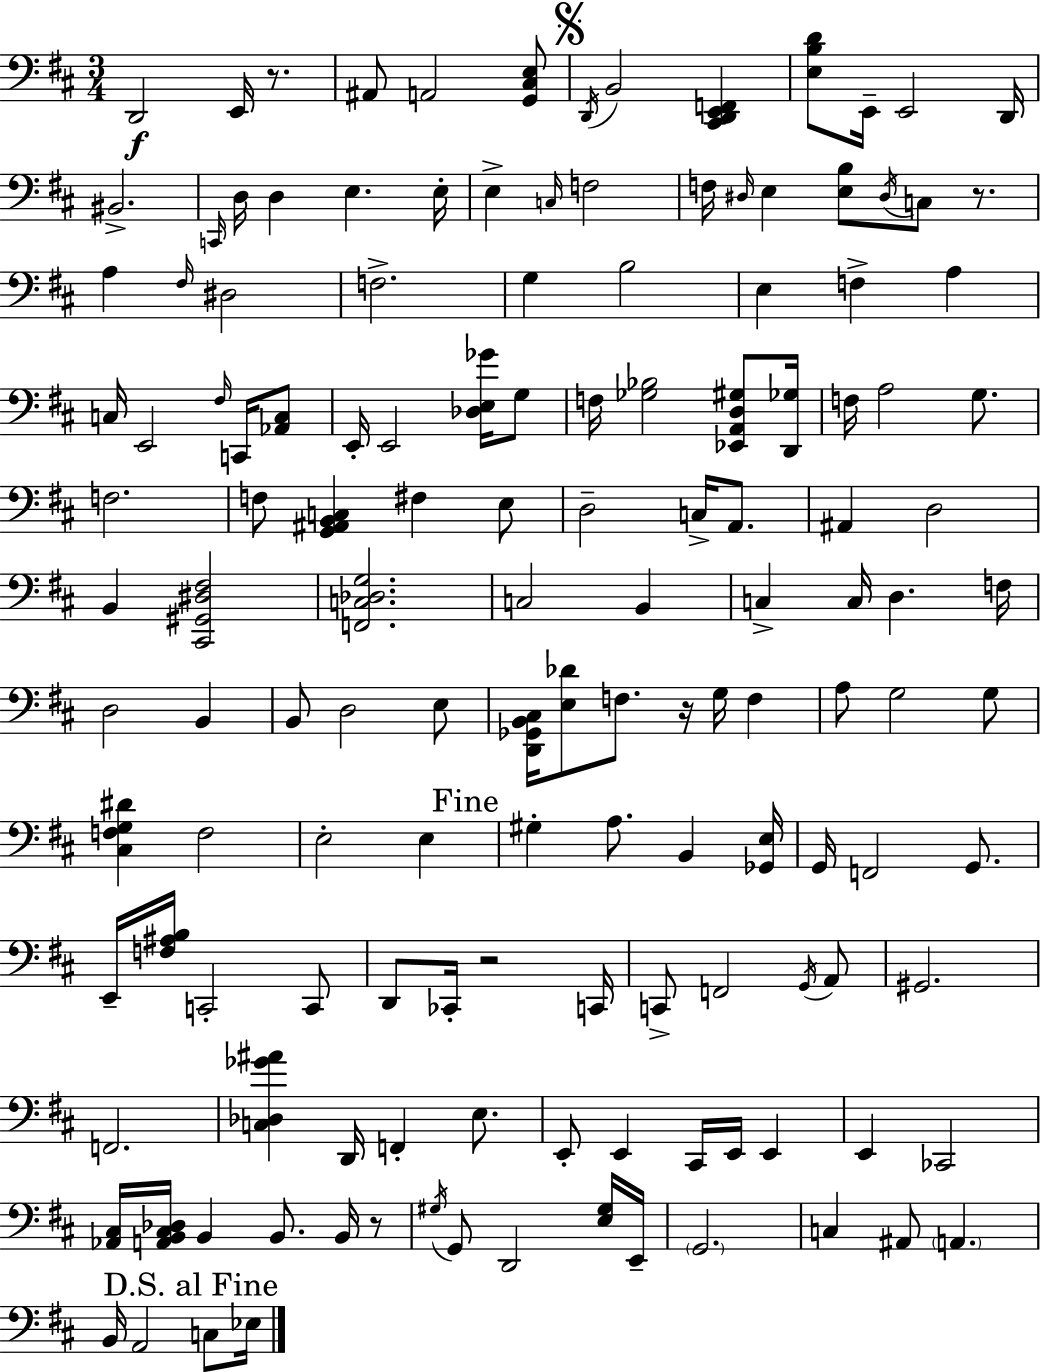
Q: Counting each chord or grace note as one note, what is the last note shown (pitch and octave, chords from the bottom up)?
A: Eb3